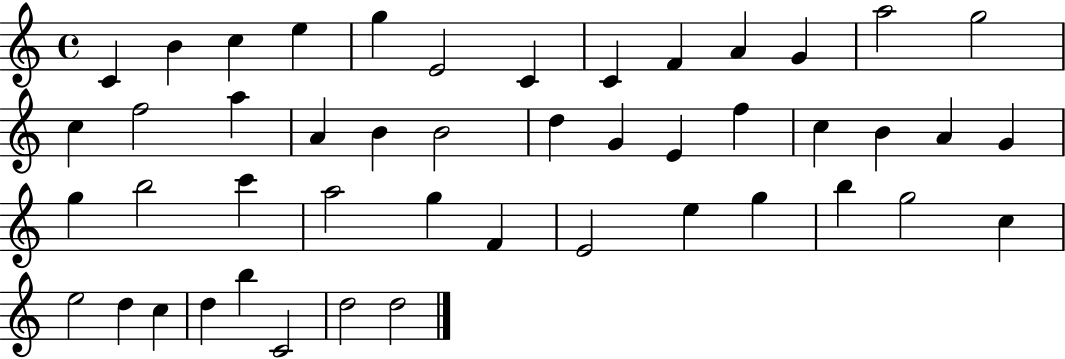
X:1
T:
M:C
L:1/8
K:C
C2 B2 c2 e2 | g2 E4 C2 | C2 F2 A2 G2 | a4 g4 |
c2 f4 a2 | A2 B2 B4 | d2 G2 E2 f2 | c2 B2 A2 G2 |
g2 b4 c'2 | a4 g2 F2 | E4 e2 g2 | b2 g4 c2 |
e4 d2 c2 | d2 b2 C4 | d4 d4 |]